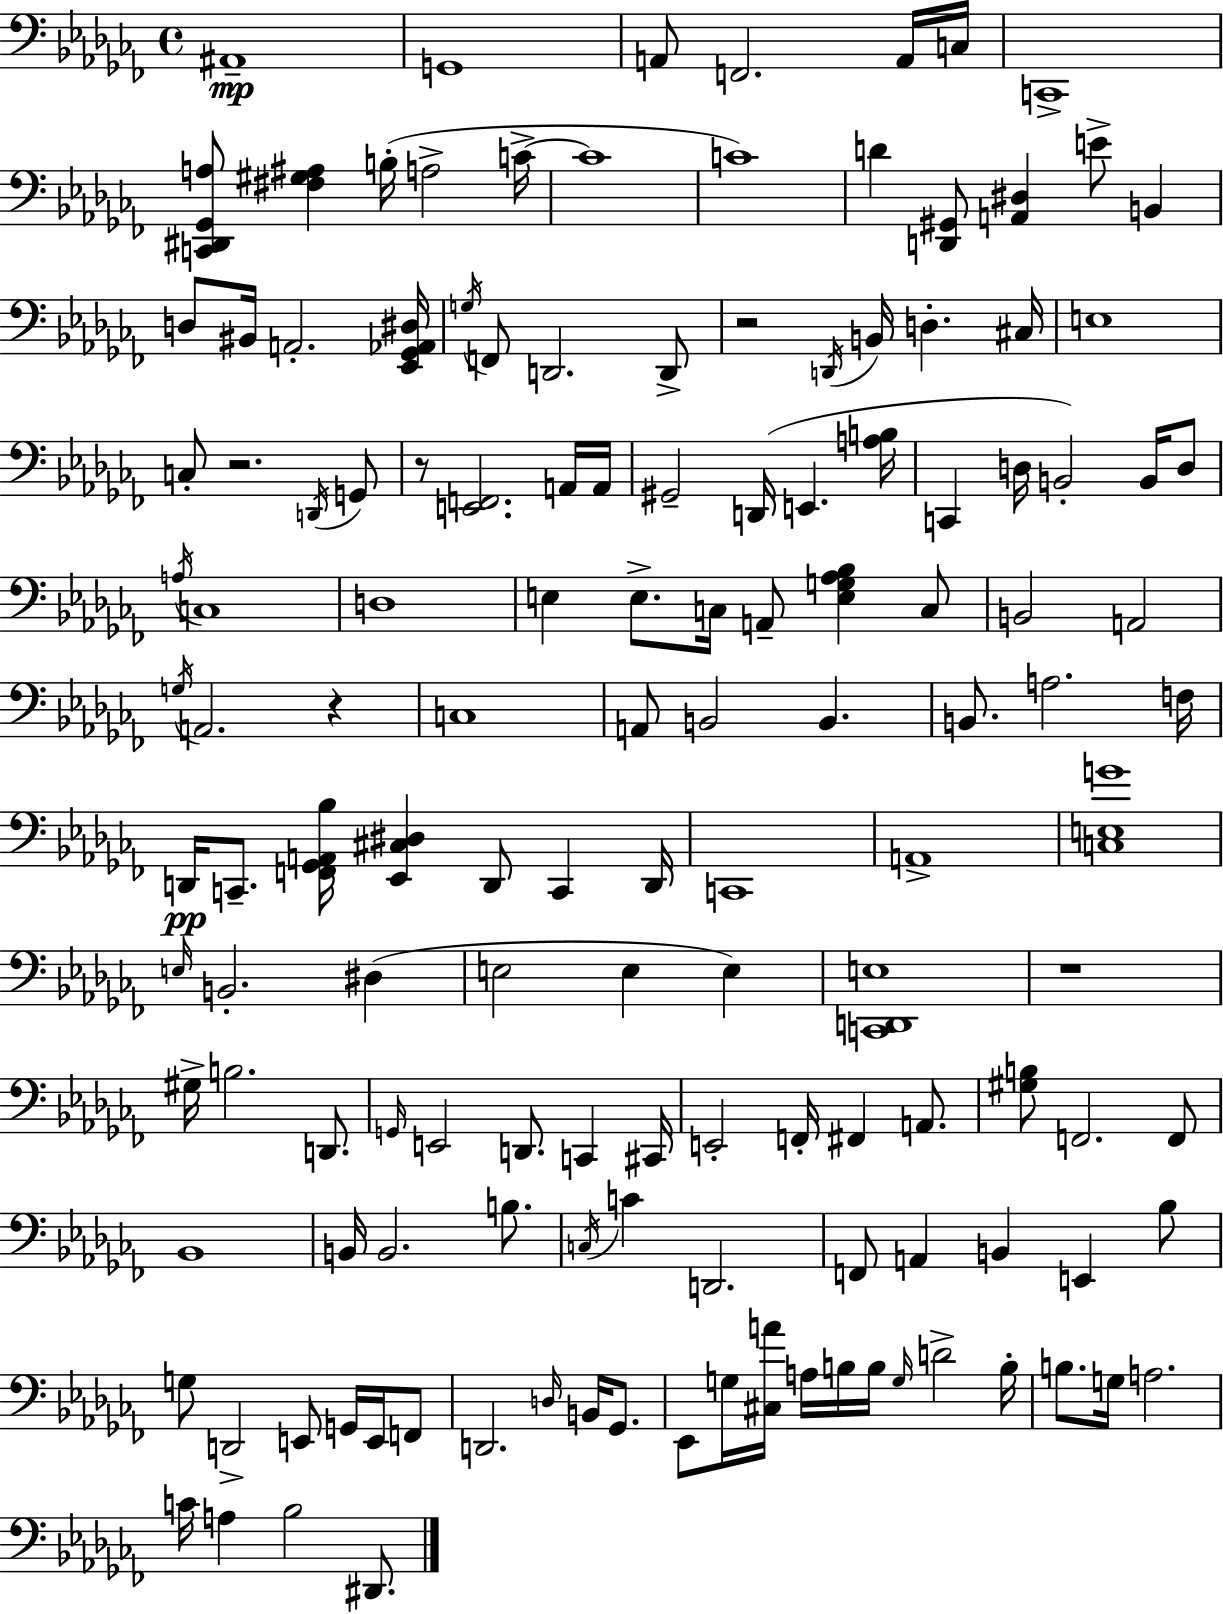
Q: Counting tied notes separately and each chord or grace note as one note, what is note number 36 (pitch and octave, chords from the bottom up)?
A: [E2,F2]